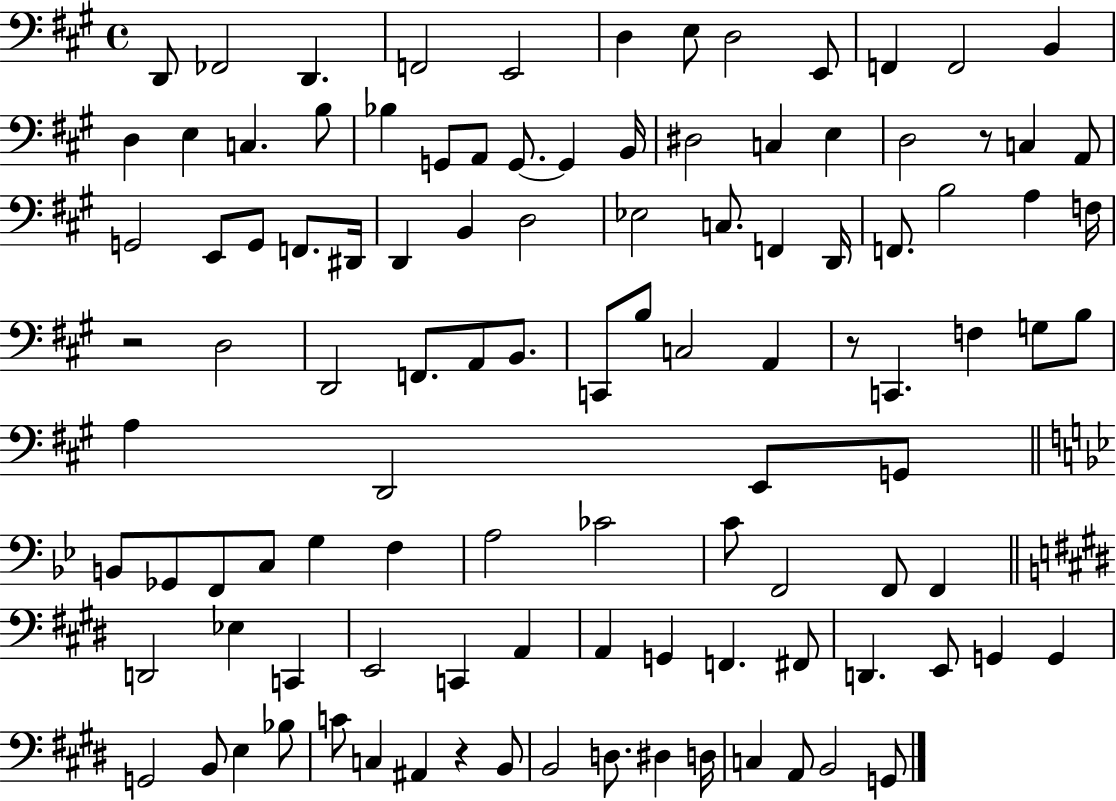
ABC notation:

X:1
T:
M:C
L:1/8
K:A clef=bass
D,, _F,,4 D,,3 | =F,,4 E,,4 | D,2 E, D,4 E,, | =F,,2 =F,,4 B,,2 |
D,2 E,2 =C,3 B, | _B,2 =G,, A,, =G,,3/2- =G,,2 =B,,/2 | ^D,4 =C,2 E,2 | D,4 z =C,2 A,, |
=G,,4 E,, =G,, =F,,3/2 ^D,,/2 | D,,2 B,,2 D,4 | _E,4 =C,3/2 =F,,2 D,,/2 | =F,,3/2 B,4 A,2 =F,/2 |
z4 D,4 | D,,4 =F,,3/2 A,, B,,3/2 | =C,, B, =C,4 A,,2 | z =C,,3 =F,2 =G, B, |
A,2 D,,4 E,, =G,, ||
K:Gm clef=bass
=B,, _G,, F,, C, =G,2 F,2 | A,4 _C4 | C F,,4 F,, F,,2 ||
K:E clef=bass
=D,,4 _E,2 =C,,2 | E,,4 =C,,2 A,,2 | A,,2 =G,,2 =F,,3 ^F,, | =D,,3 E,, =G,,2 =G,,2 |
=G,,4 B,, E,2 _B, | =C =C,2 ^A,,2 z2 B,, | B,,4 =D,3/2 ^D,2 =D,/2 | =C,2 A,, B,,4 =G,, |]